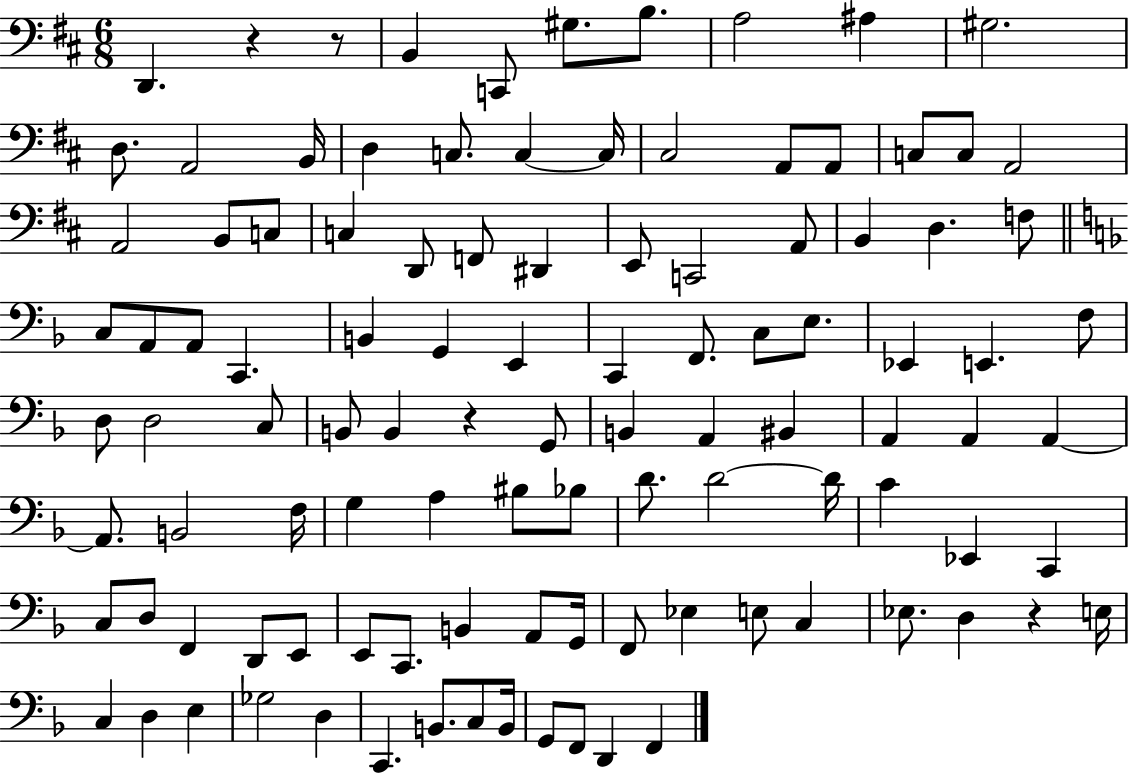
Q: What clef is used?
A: bass